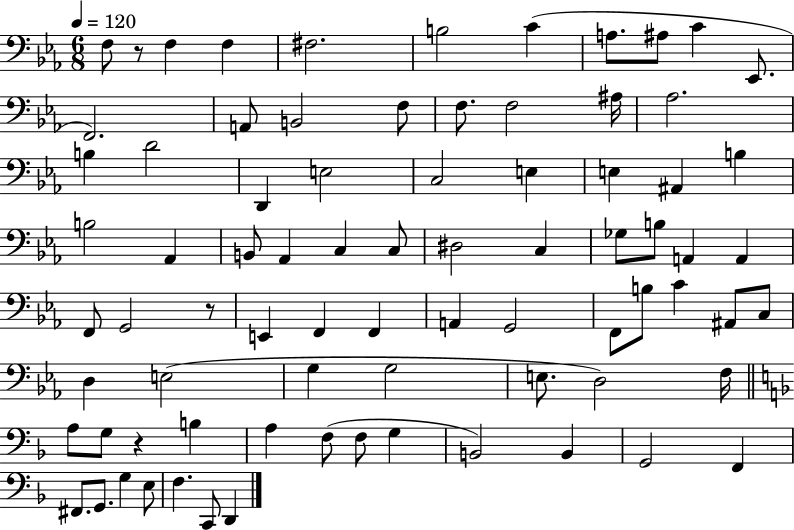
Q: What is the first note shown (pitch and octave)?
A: F3